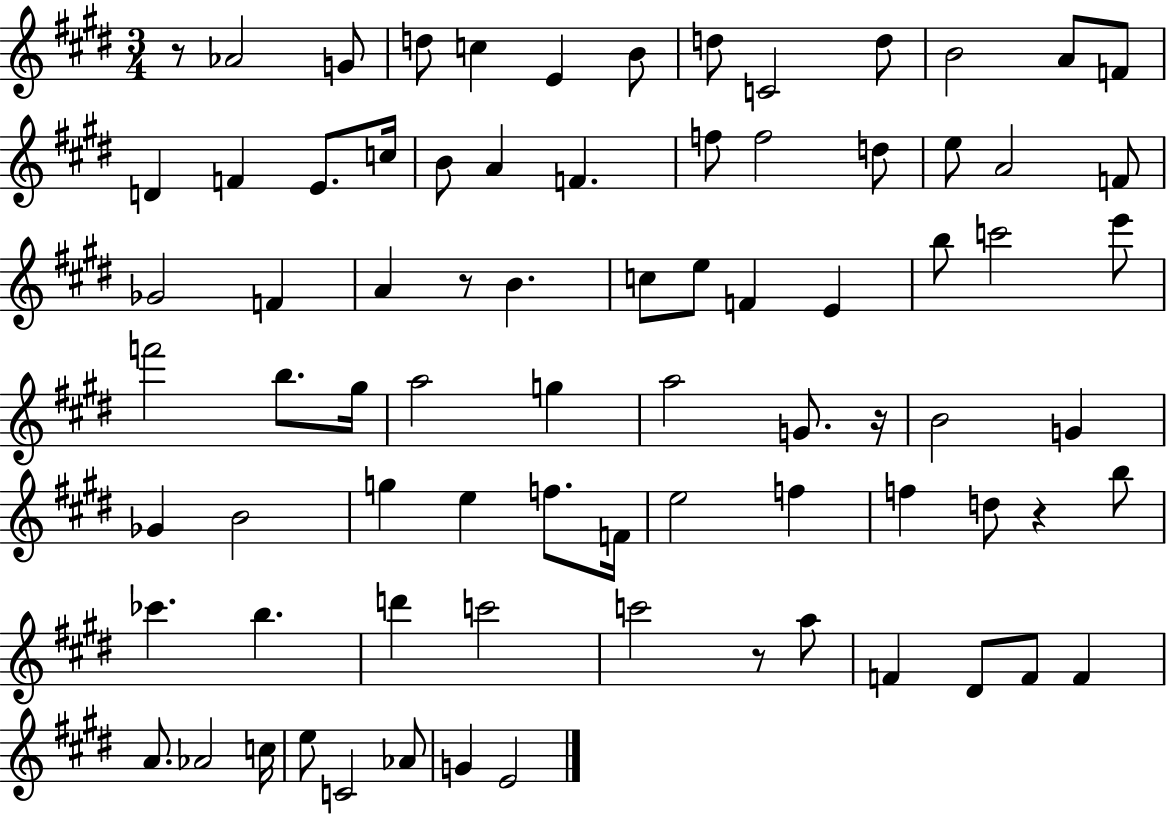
{
  \clef treble
  \numericTimeSignature
  \time 3/4
  \key e \major
  r8 aes'2 g'8 | d''8 c''4 e'4 b'8 | d''8 c'2 d''8 | b'2 a'8 f'8 | \break d'4 f'4 e'8. c''16 | b'8 a'4 f'4. | f''8 f''2 d''8 | e''8 a'2 f'8 | \break ges'2 f'4 | a'4 r8 b'4. | c''8 e''8 f'4 e'4 | b''8 c'''2 e'''8 | \break f'''2 b''8. gis''16 | a''2 g''4 | a''2 g'8. r16 | b'2 g'4 | \break ges'4 b'2 | g''4 e''4 f''8. f'16 | e''2 f''4 | f''4 d''8 r4 b''8 | \break ces'''4. b''4. | d'''4 c'''2 | c'''2 r8 a''8 | f'4 dis'8 f'8 f'4 | \break a'8. aes'2 c''16 | e''8 c'2 aes'8 | g'4 e'2 | \bar "|."
}